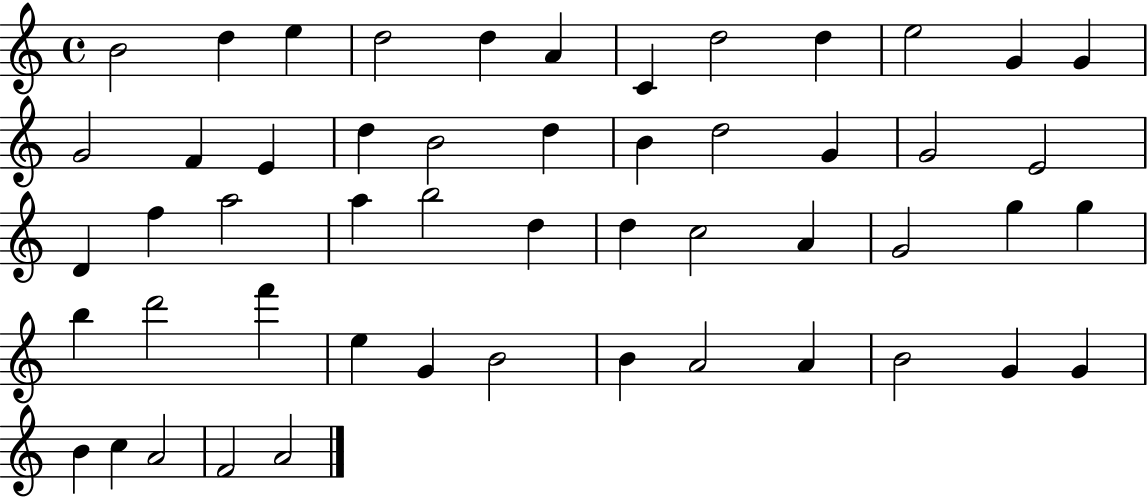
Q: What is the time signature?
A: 4/4